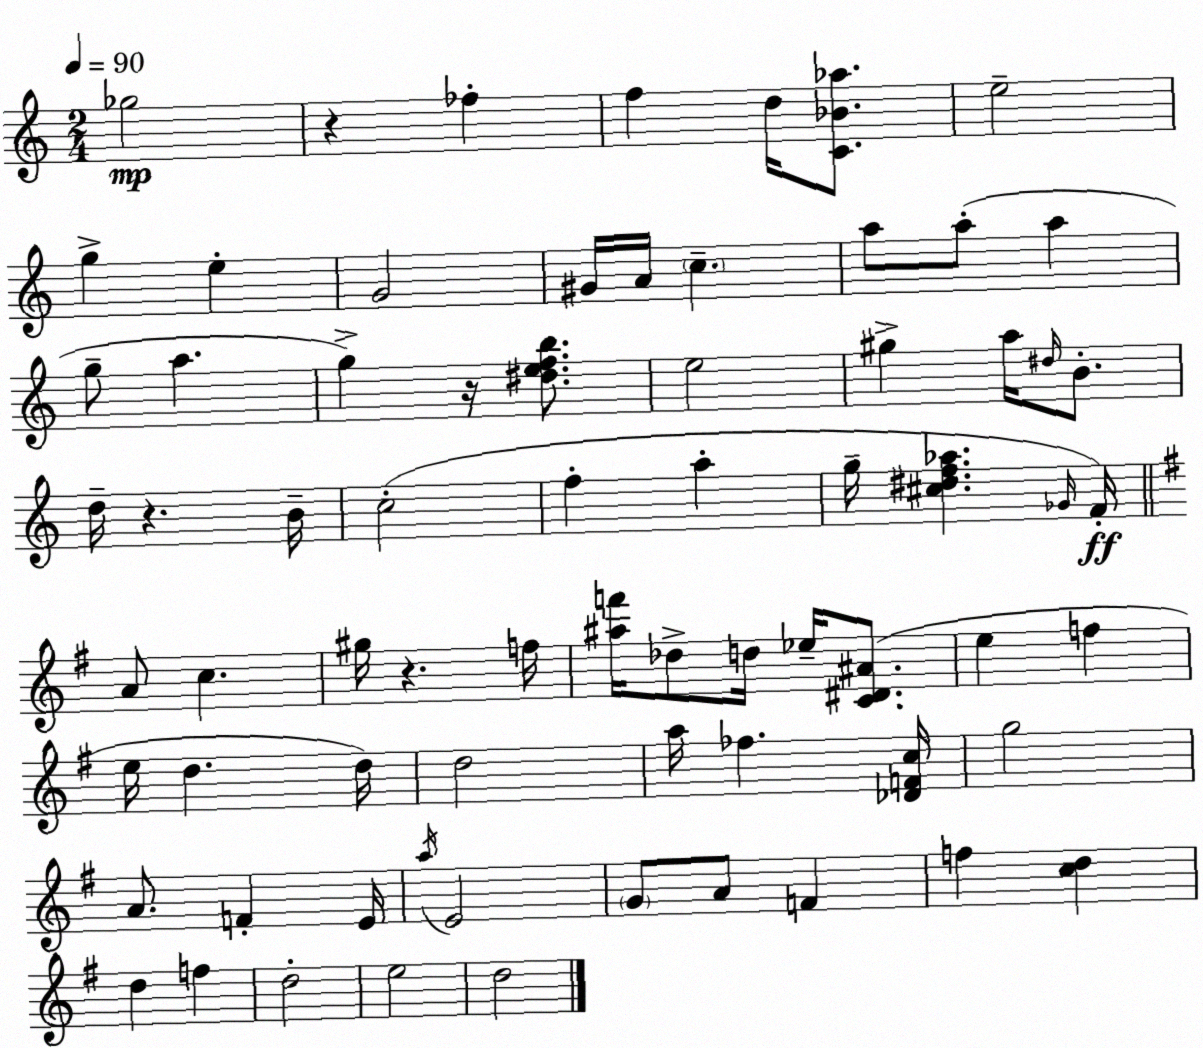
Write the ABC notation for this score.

X:1
T:
M:2/4
L:1/8
Q:1/4=90
K:Am
!mp!_g4 | z2 ._f2 | f2 d/2 [C_B_a]3/2 | !tenuto!e4 |
!accent!g2 .e2 | G4 | ^G/2 A/2 !tenuto!c3 | a (.a a2 |
!tenuto!g a3 | !accent!g2) z/2 [^defb]3/2 | e4 | !accent!^g2 a/2 {^d/2} .B3/2 |
!tenuto!d/2 z3 !tenuto!B/2 | (.c4 | .f2 .a2 | !tenuto!g/2 [^c^df_a]3 {_G/2} !ff!.F/2) ||
K:G
A c3 | ^g/2 z3 =f/2 | [^a=f']/2 !accent!_d =d/2 !tenuto!_e/2 ([C^D^A]3/2 | e2 =f2 |
e/2 d3 d/2) | d4 | a/2 _f3 [_D=Fc]/2 | g4 |
A3/2 .=F2 E/2 | {/a/2} E4 | G A =F2 | =f2 [cd]2 |
d2 =f2 | .d4 | e4 | d4 |]